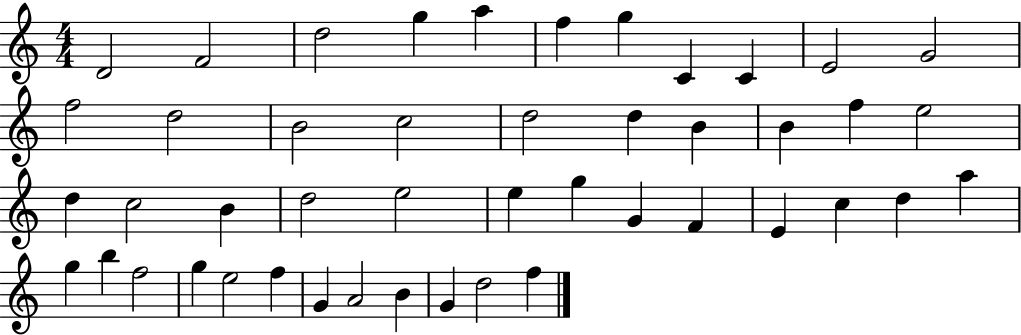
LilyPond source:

{
  \clef treble
  \numericTimeSignature
  \time 4/4
  \key c \major
  d'2 f'2 | d''2 g''4 a''4 | f''4 g''4 c'4 c'4 | e'2 g'2 | \break f''2 d''2 | b'2 c''2 | d''2 d''4 b'4 | b'4 f''4 e''2 | \break d''4 c''2 b'4 | d''2 e''2 | e''4 g''4 g'4 f'4 | e'4 c''4 d''4 a''4 | \break g''4 b''4 f''2 | g''4 e''2 f''4 | g'4 a'2 b'4 | g'4 d''2 f''4 | \break \bar "|."
}